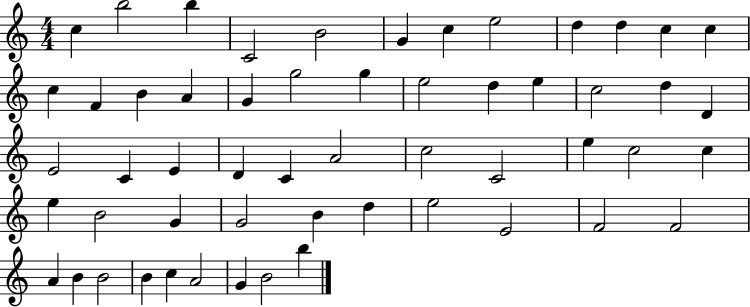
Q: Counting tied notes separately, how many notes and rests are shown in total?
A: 55